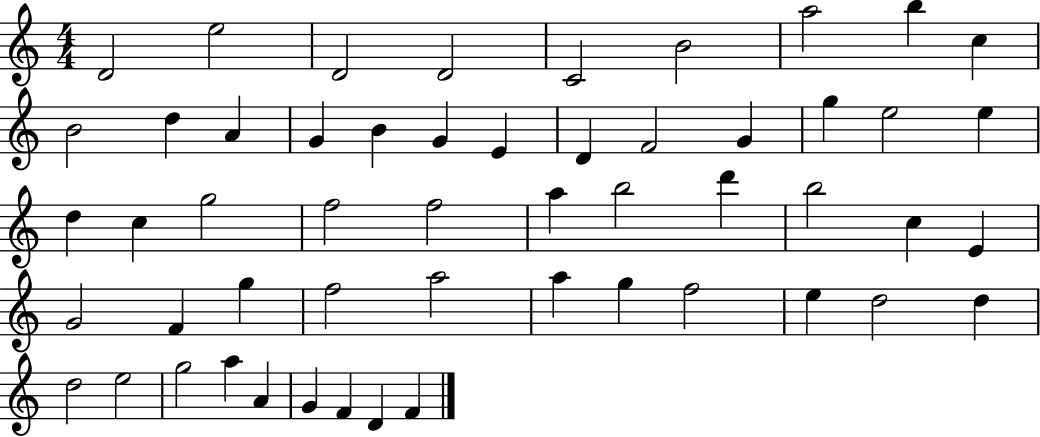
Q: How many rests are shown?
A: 0